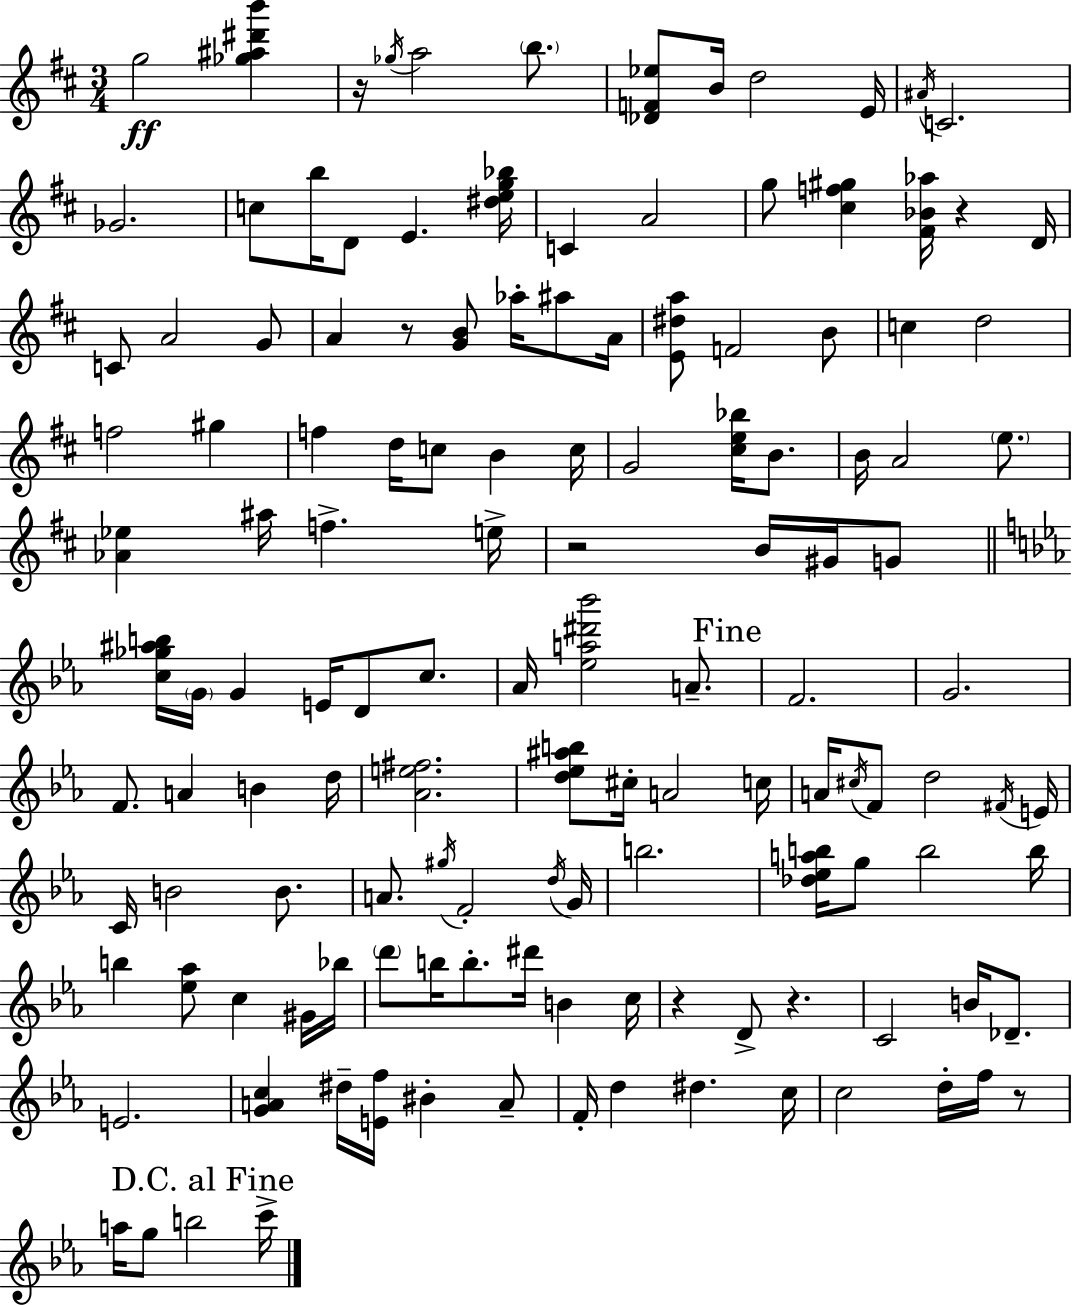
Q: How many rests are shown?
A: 7